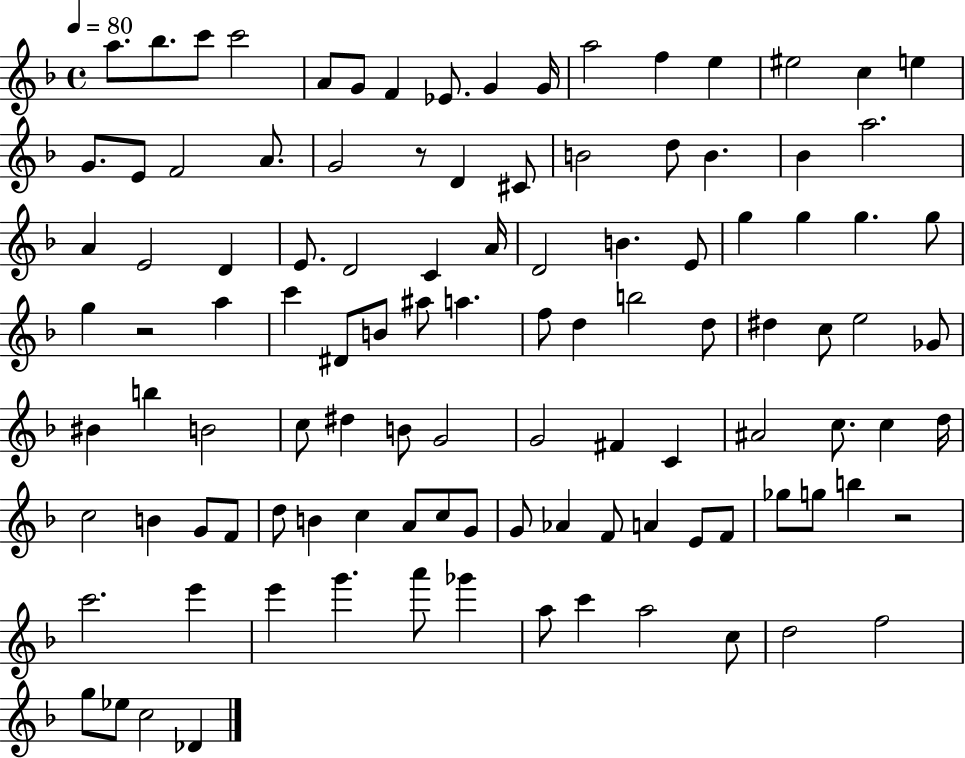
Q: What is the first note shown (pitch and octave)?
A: A5